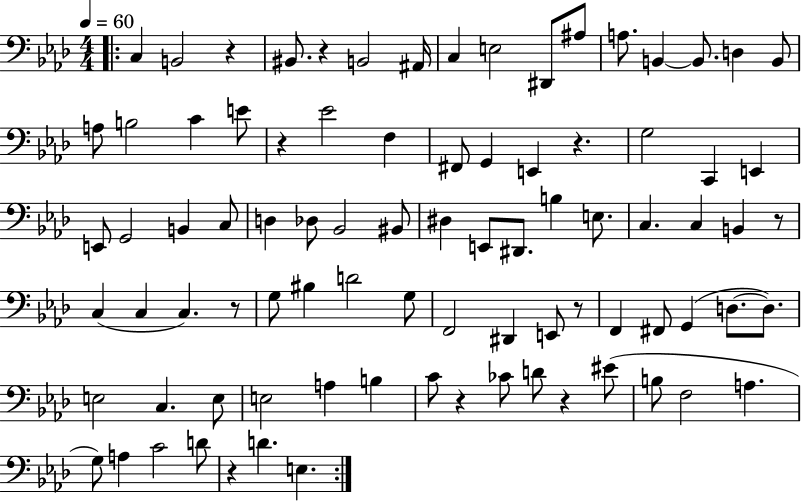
C3/q B2/h R/q B#2/e. R/q B2/h A#2/s C3/q E3/h D#2/e A#3/e A3/e. B2/q B2/e. D3/q B2/e A3/e B3/h C4/q E4/e R/q Eb4/h F3/q F#2/e G2/q E2/q R/q. G3/h C2/q E2/q E2/e G2/h B2/q C3/e D3/q Db3/e Bb2/h B#2/e D#3/q E2/e D#2/e. B3/q E3/e. C3/q. C3/q B2/q R/e C3/q C3/q C3/q. R/e G3/e B#3/q D4/h G3/e F2/h D#2/q E2/e R/e F2/q F#2/e G2/q D3/e. D3/e. E3/h C3/q. E3/e E3/h A3/q B3/q C4/e R/q Cb4/e D4/e R/q E#4/e B3/e F3/h A3/q. G3/e A3/q C4/h D4/e R/q D4/q. E3/q.